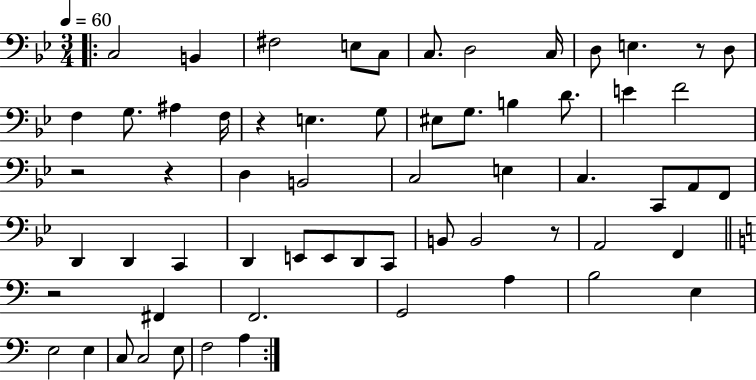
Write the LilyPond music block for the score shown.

{
  \clef bass
  \numericTimeSignature
  \time 3/4
  \key bes \major
  \tempo 4 = 60
  \repeat volta 2 { \bar ".|:" c2 b,4 | fis2 e8 c8 | c8. d2 c16 | d8 e4. r8 d8 | \break f4 g8. ais4 f16 | r4 e4. g8 | eis8 g8. b4 d'8. | e'4 f'2 | \break r2 r4 | d4 b,2 | c2 e4 | c4. c,8 a,8 f,8 | \break d,4 d,4 c,4 | d,4 e,8 e,8 d,8 c,8 | b,8 b,2 r8 | a,2 f,4 | \break \bar "||" \break \key c \major r2 fis,4 | f,2. | g,2 a4 | b2 e4 | \break e2 e4 | c8 c2 e8 | f2 a4 | }
}